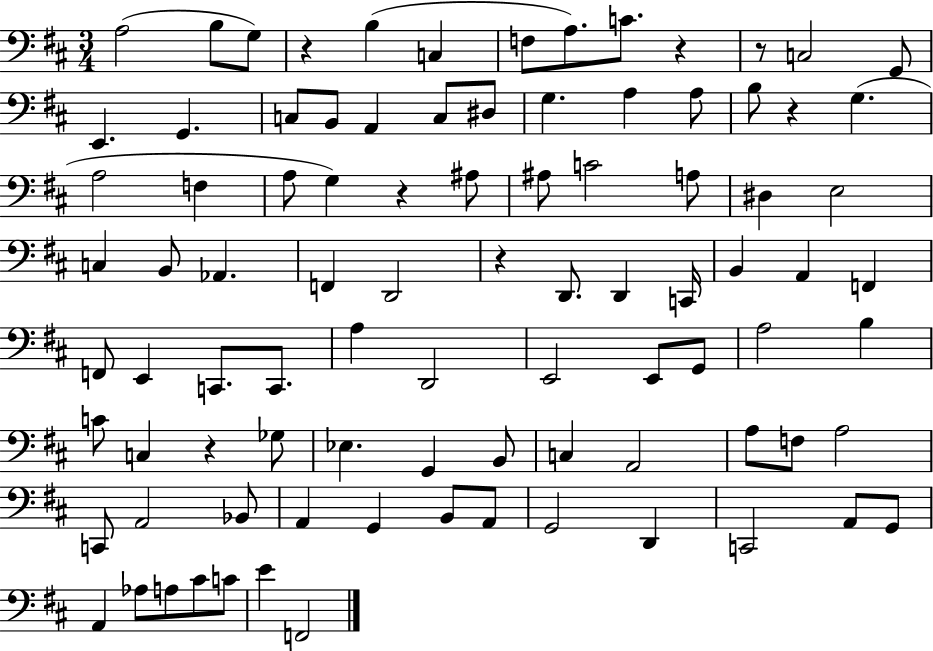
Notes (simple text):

A3/h B3/e G3/e R/q B3/q C3/q F3/e A3/e. C4/e. R/q R/e C3/h G2/e E2/q. G2/q. C3/e B2/e A2/q C3/e D#3/e G3/q. A3/q A3/e B3/e R/q G3/q. A3/h F3/q A3/e G3/q R/q A#3/e A#3/e C4/h A3/e D#3/q E3/h C3/q B2/e Ab2/q. F2/q D2/h R/q D2/e. D2/q C2/s B2/q A2/q F2/q F2/e E2/q C2/e. C2/e. A3/q D2/h E2/h E2/e G2/e A3/h B3/q C4/e C3/q R/q Gb3/e Eb3/q. G2/q B2/e C3/q A2/h A3/e F3/e A3/h C2/e A2/h Bb2/e A2/q G2/q B2/e A2/e G2/h D2/q C2/h A2/e G2/e A2/q Ab3/e A3/e C#4/e C4/e E4/q F2/h